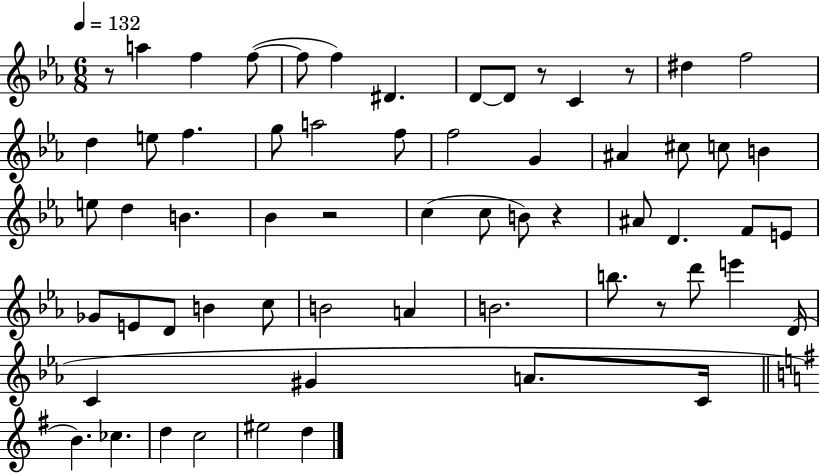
X:1
T:
M:6/8
L:1/8
Q:1/4=132
K:Eb
z =a2 f2 (f- | f f2) ^D3 | D- D z C2 z | ^d2 f4 |
d2 =e f3 | g =a4 f | f4 G2 | ^A2 ^c =c =B2 |
=e d2 =B3 | B2 z4 | (c2 c =B) z2 | ^A D3 F =E |
_G =E D =B2 c | =B4 =A2 | =B6 | =b3/2 z d' =e'2 (D/2 |
C2 ^G2 =A3/2 C/2 ||
K:G
B3) _c3 | d2 c4 | ^e4 d2 |]